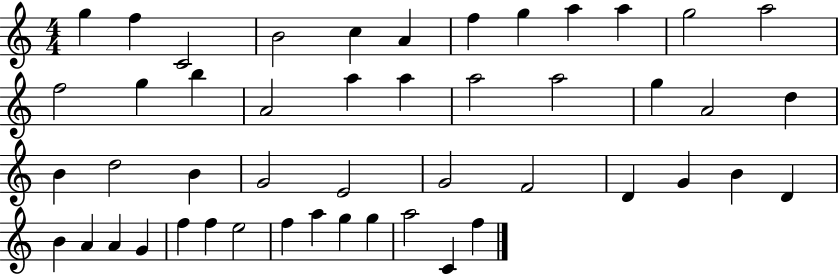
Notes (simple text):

G5/q F5/q C4/h B4/h C5/q A4/q F5/q G5/q A5/q A5/q G5/h A5/h F5/h G5/q B5/q A4/h A5/q A5/q A5/h A5/h G5/q A4/h D5/q B4/q D5/h B4/q G4/h E4/h G4/h F4/h D4/q G4/q B4/q D4/q B4/q A4/q A4/q G4/q F5/q F5/q E5/h F5/q A5/q G5/q G5/q A5/h C4/q F5/q